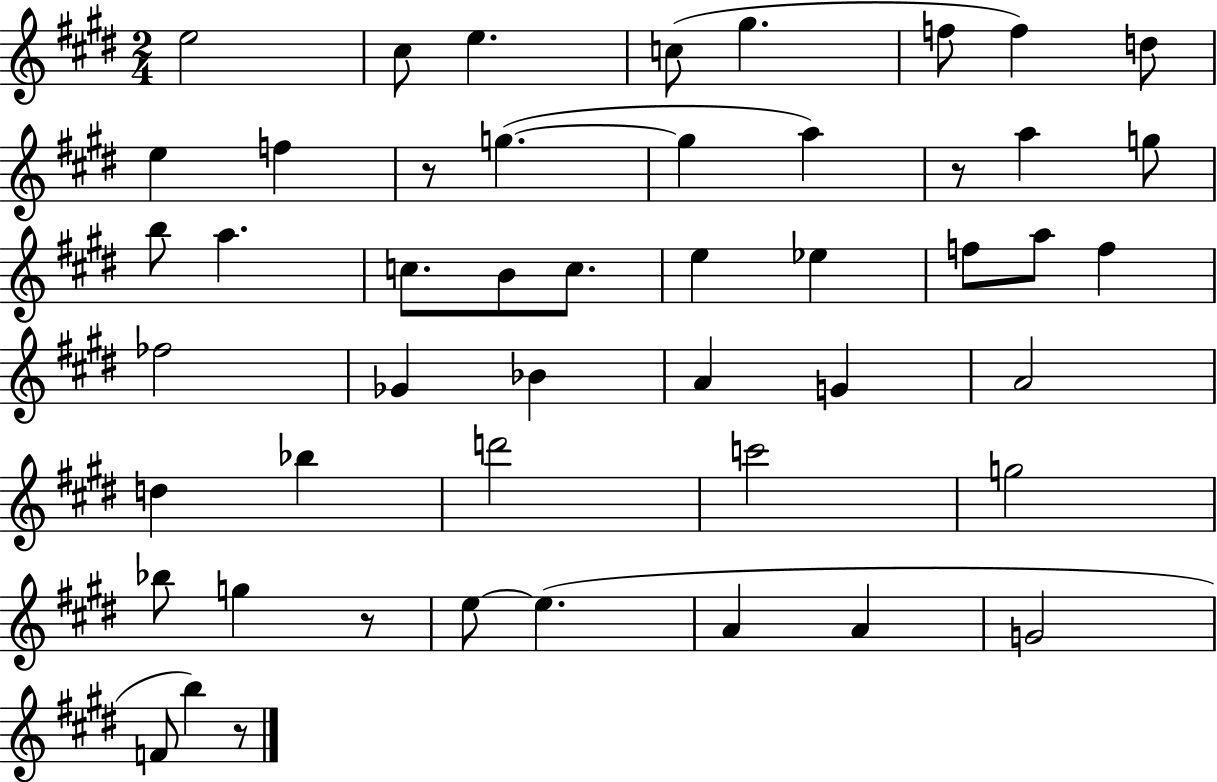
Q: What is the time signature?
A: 2/4